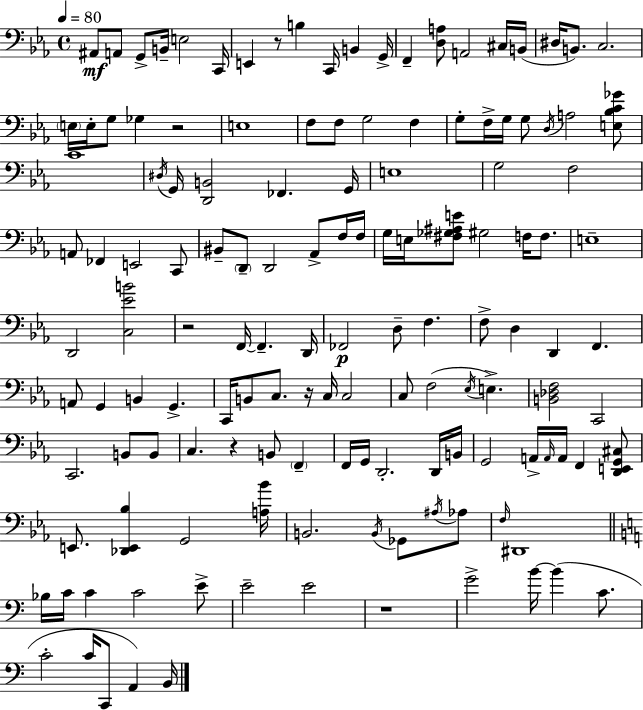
X:1
T:
M:C
L:1/8
Q:1/4=80
K:Eb clef=bass
!mf!^A,, =A,, !accent!G,, !tenuto!=B,,/2 =E,4 C,,/2 | =E,,2 z =B,2 C,,/2 =B,,2 !accent!G,,/2 | !tenuto!F,,2 [D,=A,] =A,,4 ^C,/2 (=B,,/2 | ^D,/2 =B,,3/2) C,6 |
=E,/2 .=E,/2 G, _G,2 z4 | =E,8 | F, F, G,4 F,2 | .G, !accent!F,/2 G,/2 G, {/D,/2} =A,4 [=E,B,C_G] |
C8 | {/^D,/2} G,,/2 [=D,,=B,,]4 _F,,3 G,,/2 | =E,8 | G,4 F,4 |
=A,, _F,,2 =E,,4 C,, | !tenuto!^B,, !tenuto!D,, D,,4 !accent!A,, F,/2 F,/2 | G,/2 =E,/2 [^F,_G,^A,=E] ^G,4 =F,/2 =F,3/2 | !tenuto!=E,8 |
D,,4 [C,E=B]4 | z4 F,,/2- !tenuto!F,,3 D,,/2 | !p!_F,,4 !tenuto!D, =F,3 | !accent!F, D,2 D,,2 F,,3 |
=A,, G,,2 =B,,2 !accent!G,,3 | C,,/2 =B,, C,3/2 z/2 C,/2 C,4 | C, (F,4 {/E,/2} !accent!=E,3) | [=B,,_D,F,]4 C,,4 |
C,,6 =B,, =B,, | C,3 z2 =B,, !tenuto!F,,2 | F,,/2 G,,/2 .D,,6 D,,/2 =B,,/2 | G,,4 !accent!=A,,/2 {=A,,/2} =A,,/2 F,,2 [D,,=E,,G,,^C,] |
=E,,3/2 [_D,,=E,,B,]2 G,,4 [=A,B]/2 | =B,,6 {/=B,,/2} _G,, {/^A,/2} _A, | {F,/2} ^D,,8 ||
K:Am clef=bass
_B,/2 C/2 C2 C4 !accent!E | !tenuto!E4 E4 | z8 | !accent!G4 B/2- (B2 C3/2 |
.C4 C/2 C,, A,,2) B,,/2 |]